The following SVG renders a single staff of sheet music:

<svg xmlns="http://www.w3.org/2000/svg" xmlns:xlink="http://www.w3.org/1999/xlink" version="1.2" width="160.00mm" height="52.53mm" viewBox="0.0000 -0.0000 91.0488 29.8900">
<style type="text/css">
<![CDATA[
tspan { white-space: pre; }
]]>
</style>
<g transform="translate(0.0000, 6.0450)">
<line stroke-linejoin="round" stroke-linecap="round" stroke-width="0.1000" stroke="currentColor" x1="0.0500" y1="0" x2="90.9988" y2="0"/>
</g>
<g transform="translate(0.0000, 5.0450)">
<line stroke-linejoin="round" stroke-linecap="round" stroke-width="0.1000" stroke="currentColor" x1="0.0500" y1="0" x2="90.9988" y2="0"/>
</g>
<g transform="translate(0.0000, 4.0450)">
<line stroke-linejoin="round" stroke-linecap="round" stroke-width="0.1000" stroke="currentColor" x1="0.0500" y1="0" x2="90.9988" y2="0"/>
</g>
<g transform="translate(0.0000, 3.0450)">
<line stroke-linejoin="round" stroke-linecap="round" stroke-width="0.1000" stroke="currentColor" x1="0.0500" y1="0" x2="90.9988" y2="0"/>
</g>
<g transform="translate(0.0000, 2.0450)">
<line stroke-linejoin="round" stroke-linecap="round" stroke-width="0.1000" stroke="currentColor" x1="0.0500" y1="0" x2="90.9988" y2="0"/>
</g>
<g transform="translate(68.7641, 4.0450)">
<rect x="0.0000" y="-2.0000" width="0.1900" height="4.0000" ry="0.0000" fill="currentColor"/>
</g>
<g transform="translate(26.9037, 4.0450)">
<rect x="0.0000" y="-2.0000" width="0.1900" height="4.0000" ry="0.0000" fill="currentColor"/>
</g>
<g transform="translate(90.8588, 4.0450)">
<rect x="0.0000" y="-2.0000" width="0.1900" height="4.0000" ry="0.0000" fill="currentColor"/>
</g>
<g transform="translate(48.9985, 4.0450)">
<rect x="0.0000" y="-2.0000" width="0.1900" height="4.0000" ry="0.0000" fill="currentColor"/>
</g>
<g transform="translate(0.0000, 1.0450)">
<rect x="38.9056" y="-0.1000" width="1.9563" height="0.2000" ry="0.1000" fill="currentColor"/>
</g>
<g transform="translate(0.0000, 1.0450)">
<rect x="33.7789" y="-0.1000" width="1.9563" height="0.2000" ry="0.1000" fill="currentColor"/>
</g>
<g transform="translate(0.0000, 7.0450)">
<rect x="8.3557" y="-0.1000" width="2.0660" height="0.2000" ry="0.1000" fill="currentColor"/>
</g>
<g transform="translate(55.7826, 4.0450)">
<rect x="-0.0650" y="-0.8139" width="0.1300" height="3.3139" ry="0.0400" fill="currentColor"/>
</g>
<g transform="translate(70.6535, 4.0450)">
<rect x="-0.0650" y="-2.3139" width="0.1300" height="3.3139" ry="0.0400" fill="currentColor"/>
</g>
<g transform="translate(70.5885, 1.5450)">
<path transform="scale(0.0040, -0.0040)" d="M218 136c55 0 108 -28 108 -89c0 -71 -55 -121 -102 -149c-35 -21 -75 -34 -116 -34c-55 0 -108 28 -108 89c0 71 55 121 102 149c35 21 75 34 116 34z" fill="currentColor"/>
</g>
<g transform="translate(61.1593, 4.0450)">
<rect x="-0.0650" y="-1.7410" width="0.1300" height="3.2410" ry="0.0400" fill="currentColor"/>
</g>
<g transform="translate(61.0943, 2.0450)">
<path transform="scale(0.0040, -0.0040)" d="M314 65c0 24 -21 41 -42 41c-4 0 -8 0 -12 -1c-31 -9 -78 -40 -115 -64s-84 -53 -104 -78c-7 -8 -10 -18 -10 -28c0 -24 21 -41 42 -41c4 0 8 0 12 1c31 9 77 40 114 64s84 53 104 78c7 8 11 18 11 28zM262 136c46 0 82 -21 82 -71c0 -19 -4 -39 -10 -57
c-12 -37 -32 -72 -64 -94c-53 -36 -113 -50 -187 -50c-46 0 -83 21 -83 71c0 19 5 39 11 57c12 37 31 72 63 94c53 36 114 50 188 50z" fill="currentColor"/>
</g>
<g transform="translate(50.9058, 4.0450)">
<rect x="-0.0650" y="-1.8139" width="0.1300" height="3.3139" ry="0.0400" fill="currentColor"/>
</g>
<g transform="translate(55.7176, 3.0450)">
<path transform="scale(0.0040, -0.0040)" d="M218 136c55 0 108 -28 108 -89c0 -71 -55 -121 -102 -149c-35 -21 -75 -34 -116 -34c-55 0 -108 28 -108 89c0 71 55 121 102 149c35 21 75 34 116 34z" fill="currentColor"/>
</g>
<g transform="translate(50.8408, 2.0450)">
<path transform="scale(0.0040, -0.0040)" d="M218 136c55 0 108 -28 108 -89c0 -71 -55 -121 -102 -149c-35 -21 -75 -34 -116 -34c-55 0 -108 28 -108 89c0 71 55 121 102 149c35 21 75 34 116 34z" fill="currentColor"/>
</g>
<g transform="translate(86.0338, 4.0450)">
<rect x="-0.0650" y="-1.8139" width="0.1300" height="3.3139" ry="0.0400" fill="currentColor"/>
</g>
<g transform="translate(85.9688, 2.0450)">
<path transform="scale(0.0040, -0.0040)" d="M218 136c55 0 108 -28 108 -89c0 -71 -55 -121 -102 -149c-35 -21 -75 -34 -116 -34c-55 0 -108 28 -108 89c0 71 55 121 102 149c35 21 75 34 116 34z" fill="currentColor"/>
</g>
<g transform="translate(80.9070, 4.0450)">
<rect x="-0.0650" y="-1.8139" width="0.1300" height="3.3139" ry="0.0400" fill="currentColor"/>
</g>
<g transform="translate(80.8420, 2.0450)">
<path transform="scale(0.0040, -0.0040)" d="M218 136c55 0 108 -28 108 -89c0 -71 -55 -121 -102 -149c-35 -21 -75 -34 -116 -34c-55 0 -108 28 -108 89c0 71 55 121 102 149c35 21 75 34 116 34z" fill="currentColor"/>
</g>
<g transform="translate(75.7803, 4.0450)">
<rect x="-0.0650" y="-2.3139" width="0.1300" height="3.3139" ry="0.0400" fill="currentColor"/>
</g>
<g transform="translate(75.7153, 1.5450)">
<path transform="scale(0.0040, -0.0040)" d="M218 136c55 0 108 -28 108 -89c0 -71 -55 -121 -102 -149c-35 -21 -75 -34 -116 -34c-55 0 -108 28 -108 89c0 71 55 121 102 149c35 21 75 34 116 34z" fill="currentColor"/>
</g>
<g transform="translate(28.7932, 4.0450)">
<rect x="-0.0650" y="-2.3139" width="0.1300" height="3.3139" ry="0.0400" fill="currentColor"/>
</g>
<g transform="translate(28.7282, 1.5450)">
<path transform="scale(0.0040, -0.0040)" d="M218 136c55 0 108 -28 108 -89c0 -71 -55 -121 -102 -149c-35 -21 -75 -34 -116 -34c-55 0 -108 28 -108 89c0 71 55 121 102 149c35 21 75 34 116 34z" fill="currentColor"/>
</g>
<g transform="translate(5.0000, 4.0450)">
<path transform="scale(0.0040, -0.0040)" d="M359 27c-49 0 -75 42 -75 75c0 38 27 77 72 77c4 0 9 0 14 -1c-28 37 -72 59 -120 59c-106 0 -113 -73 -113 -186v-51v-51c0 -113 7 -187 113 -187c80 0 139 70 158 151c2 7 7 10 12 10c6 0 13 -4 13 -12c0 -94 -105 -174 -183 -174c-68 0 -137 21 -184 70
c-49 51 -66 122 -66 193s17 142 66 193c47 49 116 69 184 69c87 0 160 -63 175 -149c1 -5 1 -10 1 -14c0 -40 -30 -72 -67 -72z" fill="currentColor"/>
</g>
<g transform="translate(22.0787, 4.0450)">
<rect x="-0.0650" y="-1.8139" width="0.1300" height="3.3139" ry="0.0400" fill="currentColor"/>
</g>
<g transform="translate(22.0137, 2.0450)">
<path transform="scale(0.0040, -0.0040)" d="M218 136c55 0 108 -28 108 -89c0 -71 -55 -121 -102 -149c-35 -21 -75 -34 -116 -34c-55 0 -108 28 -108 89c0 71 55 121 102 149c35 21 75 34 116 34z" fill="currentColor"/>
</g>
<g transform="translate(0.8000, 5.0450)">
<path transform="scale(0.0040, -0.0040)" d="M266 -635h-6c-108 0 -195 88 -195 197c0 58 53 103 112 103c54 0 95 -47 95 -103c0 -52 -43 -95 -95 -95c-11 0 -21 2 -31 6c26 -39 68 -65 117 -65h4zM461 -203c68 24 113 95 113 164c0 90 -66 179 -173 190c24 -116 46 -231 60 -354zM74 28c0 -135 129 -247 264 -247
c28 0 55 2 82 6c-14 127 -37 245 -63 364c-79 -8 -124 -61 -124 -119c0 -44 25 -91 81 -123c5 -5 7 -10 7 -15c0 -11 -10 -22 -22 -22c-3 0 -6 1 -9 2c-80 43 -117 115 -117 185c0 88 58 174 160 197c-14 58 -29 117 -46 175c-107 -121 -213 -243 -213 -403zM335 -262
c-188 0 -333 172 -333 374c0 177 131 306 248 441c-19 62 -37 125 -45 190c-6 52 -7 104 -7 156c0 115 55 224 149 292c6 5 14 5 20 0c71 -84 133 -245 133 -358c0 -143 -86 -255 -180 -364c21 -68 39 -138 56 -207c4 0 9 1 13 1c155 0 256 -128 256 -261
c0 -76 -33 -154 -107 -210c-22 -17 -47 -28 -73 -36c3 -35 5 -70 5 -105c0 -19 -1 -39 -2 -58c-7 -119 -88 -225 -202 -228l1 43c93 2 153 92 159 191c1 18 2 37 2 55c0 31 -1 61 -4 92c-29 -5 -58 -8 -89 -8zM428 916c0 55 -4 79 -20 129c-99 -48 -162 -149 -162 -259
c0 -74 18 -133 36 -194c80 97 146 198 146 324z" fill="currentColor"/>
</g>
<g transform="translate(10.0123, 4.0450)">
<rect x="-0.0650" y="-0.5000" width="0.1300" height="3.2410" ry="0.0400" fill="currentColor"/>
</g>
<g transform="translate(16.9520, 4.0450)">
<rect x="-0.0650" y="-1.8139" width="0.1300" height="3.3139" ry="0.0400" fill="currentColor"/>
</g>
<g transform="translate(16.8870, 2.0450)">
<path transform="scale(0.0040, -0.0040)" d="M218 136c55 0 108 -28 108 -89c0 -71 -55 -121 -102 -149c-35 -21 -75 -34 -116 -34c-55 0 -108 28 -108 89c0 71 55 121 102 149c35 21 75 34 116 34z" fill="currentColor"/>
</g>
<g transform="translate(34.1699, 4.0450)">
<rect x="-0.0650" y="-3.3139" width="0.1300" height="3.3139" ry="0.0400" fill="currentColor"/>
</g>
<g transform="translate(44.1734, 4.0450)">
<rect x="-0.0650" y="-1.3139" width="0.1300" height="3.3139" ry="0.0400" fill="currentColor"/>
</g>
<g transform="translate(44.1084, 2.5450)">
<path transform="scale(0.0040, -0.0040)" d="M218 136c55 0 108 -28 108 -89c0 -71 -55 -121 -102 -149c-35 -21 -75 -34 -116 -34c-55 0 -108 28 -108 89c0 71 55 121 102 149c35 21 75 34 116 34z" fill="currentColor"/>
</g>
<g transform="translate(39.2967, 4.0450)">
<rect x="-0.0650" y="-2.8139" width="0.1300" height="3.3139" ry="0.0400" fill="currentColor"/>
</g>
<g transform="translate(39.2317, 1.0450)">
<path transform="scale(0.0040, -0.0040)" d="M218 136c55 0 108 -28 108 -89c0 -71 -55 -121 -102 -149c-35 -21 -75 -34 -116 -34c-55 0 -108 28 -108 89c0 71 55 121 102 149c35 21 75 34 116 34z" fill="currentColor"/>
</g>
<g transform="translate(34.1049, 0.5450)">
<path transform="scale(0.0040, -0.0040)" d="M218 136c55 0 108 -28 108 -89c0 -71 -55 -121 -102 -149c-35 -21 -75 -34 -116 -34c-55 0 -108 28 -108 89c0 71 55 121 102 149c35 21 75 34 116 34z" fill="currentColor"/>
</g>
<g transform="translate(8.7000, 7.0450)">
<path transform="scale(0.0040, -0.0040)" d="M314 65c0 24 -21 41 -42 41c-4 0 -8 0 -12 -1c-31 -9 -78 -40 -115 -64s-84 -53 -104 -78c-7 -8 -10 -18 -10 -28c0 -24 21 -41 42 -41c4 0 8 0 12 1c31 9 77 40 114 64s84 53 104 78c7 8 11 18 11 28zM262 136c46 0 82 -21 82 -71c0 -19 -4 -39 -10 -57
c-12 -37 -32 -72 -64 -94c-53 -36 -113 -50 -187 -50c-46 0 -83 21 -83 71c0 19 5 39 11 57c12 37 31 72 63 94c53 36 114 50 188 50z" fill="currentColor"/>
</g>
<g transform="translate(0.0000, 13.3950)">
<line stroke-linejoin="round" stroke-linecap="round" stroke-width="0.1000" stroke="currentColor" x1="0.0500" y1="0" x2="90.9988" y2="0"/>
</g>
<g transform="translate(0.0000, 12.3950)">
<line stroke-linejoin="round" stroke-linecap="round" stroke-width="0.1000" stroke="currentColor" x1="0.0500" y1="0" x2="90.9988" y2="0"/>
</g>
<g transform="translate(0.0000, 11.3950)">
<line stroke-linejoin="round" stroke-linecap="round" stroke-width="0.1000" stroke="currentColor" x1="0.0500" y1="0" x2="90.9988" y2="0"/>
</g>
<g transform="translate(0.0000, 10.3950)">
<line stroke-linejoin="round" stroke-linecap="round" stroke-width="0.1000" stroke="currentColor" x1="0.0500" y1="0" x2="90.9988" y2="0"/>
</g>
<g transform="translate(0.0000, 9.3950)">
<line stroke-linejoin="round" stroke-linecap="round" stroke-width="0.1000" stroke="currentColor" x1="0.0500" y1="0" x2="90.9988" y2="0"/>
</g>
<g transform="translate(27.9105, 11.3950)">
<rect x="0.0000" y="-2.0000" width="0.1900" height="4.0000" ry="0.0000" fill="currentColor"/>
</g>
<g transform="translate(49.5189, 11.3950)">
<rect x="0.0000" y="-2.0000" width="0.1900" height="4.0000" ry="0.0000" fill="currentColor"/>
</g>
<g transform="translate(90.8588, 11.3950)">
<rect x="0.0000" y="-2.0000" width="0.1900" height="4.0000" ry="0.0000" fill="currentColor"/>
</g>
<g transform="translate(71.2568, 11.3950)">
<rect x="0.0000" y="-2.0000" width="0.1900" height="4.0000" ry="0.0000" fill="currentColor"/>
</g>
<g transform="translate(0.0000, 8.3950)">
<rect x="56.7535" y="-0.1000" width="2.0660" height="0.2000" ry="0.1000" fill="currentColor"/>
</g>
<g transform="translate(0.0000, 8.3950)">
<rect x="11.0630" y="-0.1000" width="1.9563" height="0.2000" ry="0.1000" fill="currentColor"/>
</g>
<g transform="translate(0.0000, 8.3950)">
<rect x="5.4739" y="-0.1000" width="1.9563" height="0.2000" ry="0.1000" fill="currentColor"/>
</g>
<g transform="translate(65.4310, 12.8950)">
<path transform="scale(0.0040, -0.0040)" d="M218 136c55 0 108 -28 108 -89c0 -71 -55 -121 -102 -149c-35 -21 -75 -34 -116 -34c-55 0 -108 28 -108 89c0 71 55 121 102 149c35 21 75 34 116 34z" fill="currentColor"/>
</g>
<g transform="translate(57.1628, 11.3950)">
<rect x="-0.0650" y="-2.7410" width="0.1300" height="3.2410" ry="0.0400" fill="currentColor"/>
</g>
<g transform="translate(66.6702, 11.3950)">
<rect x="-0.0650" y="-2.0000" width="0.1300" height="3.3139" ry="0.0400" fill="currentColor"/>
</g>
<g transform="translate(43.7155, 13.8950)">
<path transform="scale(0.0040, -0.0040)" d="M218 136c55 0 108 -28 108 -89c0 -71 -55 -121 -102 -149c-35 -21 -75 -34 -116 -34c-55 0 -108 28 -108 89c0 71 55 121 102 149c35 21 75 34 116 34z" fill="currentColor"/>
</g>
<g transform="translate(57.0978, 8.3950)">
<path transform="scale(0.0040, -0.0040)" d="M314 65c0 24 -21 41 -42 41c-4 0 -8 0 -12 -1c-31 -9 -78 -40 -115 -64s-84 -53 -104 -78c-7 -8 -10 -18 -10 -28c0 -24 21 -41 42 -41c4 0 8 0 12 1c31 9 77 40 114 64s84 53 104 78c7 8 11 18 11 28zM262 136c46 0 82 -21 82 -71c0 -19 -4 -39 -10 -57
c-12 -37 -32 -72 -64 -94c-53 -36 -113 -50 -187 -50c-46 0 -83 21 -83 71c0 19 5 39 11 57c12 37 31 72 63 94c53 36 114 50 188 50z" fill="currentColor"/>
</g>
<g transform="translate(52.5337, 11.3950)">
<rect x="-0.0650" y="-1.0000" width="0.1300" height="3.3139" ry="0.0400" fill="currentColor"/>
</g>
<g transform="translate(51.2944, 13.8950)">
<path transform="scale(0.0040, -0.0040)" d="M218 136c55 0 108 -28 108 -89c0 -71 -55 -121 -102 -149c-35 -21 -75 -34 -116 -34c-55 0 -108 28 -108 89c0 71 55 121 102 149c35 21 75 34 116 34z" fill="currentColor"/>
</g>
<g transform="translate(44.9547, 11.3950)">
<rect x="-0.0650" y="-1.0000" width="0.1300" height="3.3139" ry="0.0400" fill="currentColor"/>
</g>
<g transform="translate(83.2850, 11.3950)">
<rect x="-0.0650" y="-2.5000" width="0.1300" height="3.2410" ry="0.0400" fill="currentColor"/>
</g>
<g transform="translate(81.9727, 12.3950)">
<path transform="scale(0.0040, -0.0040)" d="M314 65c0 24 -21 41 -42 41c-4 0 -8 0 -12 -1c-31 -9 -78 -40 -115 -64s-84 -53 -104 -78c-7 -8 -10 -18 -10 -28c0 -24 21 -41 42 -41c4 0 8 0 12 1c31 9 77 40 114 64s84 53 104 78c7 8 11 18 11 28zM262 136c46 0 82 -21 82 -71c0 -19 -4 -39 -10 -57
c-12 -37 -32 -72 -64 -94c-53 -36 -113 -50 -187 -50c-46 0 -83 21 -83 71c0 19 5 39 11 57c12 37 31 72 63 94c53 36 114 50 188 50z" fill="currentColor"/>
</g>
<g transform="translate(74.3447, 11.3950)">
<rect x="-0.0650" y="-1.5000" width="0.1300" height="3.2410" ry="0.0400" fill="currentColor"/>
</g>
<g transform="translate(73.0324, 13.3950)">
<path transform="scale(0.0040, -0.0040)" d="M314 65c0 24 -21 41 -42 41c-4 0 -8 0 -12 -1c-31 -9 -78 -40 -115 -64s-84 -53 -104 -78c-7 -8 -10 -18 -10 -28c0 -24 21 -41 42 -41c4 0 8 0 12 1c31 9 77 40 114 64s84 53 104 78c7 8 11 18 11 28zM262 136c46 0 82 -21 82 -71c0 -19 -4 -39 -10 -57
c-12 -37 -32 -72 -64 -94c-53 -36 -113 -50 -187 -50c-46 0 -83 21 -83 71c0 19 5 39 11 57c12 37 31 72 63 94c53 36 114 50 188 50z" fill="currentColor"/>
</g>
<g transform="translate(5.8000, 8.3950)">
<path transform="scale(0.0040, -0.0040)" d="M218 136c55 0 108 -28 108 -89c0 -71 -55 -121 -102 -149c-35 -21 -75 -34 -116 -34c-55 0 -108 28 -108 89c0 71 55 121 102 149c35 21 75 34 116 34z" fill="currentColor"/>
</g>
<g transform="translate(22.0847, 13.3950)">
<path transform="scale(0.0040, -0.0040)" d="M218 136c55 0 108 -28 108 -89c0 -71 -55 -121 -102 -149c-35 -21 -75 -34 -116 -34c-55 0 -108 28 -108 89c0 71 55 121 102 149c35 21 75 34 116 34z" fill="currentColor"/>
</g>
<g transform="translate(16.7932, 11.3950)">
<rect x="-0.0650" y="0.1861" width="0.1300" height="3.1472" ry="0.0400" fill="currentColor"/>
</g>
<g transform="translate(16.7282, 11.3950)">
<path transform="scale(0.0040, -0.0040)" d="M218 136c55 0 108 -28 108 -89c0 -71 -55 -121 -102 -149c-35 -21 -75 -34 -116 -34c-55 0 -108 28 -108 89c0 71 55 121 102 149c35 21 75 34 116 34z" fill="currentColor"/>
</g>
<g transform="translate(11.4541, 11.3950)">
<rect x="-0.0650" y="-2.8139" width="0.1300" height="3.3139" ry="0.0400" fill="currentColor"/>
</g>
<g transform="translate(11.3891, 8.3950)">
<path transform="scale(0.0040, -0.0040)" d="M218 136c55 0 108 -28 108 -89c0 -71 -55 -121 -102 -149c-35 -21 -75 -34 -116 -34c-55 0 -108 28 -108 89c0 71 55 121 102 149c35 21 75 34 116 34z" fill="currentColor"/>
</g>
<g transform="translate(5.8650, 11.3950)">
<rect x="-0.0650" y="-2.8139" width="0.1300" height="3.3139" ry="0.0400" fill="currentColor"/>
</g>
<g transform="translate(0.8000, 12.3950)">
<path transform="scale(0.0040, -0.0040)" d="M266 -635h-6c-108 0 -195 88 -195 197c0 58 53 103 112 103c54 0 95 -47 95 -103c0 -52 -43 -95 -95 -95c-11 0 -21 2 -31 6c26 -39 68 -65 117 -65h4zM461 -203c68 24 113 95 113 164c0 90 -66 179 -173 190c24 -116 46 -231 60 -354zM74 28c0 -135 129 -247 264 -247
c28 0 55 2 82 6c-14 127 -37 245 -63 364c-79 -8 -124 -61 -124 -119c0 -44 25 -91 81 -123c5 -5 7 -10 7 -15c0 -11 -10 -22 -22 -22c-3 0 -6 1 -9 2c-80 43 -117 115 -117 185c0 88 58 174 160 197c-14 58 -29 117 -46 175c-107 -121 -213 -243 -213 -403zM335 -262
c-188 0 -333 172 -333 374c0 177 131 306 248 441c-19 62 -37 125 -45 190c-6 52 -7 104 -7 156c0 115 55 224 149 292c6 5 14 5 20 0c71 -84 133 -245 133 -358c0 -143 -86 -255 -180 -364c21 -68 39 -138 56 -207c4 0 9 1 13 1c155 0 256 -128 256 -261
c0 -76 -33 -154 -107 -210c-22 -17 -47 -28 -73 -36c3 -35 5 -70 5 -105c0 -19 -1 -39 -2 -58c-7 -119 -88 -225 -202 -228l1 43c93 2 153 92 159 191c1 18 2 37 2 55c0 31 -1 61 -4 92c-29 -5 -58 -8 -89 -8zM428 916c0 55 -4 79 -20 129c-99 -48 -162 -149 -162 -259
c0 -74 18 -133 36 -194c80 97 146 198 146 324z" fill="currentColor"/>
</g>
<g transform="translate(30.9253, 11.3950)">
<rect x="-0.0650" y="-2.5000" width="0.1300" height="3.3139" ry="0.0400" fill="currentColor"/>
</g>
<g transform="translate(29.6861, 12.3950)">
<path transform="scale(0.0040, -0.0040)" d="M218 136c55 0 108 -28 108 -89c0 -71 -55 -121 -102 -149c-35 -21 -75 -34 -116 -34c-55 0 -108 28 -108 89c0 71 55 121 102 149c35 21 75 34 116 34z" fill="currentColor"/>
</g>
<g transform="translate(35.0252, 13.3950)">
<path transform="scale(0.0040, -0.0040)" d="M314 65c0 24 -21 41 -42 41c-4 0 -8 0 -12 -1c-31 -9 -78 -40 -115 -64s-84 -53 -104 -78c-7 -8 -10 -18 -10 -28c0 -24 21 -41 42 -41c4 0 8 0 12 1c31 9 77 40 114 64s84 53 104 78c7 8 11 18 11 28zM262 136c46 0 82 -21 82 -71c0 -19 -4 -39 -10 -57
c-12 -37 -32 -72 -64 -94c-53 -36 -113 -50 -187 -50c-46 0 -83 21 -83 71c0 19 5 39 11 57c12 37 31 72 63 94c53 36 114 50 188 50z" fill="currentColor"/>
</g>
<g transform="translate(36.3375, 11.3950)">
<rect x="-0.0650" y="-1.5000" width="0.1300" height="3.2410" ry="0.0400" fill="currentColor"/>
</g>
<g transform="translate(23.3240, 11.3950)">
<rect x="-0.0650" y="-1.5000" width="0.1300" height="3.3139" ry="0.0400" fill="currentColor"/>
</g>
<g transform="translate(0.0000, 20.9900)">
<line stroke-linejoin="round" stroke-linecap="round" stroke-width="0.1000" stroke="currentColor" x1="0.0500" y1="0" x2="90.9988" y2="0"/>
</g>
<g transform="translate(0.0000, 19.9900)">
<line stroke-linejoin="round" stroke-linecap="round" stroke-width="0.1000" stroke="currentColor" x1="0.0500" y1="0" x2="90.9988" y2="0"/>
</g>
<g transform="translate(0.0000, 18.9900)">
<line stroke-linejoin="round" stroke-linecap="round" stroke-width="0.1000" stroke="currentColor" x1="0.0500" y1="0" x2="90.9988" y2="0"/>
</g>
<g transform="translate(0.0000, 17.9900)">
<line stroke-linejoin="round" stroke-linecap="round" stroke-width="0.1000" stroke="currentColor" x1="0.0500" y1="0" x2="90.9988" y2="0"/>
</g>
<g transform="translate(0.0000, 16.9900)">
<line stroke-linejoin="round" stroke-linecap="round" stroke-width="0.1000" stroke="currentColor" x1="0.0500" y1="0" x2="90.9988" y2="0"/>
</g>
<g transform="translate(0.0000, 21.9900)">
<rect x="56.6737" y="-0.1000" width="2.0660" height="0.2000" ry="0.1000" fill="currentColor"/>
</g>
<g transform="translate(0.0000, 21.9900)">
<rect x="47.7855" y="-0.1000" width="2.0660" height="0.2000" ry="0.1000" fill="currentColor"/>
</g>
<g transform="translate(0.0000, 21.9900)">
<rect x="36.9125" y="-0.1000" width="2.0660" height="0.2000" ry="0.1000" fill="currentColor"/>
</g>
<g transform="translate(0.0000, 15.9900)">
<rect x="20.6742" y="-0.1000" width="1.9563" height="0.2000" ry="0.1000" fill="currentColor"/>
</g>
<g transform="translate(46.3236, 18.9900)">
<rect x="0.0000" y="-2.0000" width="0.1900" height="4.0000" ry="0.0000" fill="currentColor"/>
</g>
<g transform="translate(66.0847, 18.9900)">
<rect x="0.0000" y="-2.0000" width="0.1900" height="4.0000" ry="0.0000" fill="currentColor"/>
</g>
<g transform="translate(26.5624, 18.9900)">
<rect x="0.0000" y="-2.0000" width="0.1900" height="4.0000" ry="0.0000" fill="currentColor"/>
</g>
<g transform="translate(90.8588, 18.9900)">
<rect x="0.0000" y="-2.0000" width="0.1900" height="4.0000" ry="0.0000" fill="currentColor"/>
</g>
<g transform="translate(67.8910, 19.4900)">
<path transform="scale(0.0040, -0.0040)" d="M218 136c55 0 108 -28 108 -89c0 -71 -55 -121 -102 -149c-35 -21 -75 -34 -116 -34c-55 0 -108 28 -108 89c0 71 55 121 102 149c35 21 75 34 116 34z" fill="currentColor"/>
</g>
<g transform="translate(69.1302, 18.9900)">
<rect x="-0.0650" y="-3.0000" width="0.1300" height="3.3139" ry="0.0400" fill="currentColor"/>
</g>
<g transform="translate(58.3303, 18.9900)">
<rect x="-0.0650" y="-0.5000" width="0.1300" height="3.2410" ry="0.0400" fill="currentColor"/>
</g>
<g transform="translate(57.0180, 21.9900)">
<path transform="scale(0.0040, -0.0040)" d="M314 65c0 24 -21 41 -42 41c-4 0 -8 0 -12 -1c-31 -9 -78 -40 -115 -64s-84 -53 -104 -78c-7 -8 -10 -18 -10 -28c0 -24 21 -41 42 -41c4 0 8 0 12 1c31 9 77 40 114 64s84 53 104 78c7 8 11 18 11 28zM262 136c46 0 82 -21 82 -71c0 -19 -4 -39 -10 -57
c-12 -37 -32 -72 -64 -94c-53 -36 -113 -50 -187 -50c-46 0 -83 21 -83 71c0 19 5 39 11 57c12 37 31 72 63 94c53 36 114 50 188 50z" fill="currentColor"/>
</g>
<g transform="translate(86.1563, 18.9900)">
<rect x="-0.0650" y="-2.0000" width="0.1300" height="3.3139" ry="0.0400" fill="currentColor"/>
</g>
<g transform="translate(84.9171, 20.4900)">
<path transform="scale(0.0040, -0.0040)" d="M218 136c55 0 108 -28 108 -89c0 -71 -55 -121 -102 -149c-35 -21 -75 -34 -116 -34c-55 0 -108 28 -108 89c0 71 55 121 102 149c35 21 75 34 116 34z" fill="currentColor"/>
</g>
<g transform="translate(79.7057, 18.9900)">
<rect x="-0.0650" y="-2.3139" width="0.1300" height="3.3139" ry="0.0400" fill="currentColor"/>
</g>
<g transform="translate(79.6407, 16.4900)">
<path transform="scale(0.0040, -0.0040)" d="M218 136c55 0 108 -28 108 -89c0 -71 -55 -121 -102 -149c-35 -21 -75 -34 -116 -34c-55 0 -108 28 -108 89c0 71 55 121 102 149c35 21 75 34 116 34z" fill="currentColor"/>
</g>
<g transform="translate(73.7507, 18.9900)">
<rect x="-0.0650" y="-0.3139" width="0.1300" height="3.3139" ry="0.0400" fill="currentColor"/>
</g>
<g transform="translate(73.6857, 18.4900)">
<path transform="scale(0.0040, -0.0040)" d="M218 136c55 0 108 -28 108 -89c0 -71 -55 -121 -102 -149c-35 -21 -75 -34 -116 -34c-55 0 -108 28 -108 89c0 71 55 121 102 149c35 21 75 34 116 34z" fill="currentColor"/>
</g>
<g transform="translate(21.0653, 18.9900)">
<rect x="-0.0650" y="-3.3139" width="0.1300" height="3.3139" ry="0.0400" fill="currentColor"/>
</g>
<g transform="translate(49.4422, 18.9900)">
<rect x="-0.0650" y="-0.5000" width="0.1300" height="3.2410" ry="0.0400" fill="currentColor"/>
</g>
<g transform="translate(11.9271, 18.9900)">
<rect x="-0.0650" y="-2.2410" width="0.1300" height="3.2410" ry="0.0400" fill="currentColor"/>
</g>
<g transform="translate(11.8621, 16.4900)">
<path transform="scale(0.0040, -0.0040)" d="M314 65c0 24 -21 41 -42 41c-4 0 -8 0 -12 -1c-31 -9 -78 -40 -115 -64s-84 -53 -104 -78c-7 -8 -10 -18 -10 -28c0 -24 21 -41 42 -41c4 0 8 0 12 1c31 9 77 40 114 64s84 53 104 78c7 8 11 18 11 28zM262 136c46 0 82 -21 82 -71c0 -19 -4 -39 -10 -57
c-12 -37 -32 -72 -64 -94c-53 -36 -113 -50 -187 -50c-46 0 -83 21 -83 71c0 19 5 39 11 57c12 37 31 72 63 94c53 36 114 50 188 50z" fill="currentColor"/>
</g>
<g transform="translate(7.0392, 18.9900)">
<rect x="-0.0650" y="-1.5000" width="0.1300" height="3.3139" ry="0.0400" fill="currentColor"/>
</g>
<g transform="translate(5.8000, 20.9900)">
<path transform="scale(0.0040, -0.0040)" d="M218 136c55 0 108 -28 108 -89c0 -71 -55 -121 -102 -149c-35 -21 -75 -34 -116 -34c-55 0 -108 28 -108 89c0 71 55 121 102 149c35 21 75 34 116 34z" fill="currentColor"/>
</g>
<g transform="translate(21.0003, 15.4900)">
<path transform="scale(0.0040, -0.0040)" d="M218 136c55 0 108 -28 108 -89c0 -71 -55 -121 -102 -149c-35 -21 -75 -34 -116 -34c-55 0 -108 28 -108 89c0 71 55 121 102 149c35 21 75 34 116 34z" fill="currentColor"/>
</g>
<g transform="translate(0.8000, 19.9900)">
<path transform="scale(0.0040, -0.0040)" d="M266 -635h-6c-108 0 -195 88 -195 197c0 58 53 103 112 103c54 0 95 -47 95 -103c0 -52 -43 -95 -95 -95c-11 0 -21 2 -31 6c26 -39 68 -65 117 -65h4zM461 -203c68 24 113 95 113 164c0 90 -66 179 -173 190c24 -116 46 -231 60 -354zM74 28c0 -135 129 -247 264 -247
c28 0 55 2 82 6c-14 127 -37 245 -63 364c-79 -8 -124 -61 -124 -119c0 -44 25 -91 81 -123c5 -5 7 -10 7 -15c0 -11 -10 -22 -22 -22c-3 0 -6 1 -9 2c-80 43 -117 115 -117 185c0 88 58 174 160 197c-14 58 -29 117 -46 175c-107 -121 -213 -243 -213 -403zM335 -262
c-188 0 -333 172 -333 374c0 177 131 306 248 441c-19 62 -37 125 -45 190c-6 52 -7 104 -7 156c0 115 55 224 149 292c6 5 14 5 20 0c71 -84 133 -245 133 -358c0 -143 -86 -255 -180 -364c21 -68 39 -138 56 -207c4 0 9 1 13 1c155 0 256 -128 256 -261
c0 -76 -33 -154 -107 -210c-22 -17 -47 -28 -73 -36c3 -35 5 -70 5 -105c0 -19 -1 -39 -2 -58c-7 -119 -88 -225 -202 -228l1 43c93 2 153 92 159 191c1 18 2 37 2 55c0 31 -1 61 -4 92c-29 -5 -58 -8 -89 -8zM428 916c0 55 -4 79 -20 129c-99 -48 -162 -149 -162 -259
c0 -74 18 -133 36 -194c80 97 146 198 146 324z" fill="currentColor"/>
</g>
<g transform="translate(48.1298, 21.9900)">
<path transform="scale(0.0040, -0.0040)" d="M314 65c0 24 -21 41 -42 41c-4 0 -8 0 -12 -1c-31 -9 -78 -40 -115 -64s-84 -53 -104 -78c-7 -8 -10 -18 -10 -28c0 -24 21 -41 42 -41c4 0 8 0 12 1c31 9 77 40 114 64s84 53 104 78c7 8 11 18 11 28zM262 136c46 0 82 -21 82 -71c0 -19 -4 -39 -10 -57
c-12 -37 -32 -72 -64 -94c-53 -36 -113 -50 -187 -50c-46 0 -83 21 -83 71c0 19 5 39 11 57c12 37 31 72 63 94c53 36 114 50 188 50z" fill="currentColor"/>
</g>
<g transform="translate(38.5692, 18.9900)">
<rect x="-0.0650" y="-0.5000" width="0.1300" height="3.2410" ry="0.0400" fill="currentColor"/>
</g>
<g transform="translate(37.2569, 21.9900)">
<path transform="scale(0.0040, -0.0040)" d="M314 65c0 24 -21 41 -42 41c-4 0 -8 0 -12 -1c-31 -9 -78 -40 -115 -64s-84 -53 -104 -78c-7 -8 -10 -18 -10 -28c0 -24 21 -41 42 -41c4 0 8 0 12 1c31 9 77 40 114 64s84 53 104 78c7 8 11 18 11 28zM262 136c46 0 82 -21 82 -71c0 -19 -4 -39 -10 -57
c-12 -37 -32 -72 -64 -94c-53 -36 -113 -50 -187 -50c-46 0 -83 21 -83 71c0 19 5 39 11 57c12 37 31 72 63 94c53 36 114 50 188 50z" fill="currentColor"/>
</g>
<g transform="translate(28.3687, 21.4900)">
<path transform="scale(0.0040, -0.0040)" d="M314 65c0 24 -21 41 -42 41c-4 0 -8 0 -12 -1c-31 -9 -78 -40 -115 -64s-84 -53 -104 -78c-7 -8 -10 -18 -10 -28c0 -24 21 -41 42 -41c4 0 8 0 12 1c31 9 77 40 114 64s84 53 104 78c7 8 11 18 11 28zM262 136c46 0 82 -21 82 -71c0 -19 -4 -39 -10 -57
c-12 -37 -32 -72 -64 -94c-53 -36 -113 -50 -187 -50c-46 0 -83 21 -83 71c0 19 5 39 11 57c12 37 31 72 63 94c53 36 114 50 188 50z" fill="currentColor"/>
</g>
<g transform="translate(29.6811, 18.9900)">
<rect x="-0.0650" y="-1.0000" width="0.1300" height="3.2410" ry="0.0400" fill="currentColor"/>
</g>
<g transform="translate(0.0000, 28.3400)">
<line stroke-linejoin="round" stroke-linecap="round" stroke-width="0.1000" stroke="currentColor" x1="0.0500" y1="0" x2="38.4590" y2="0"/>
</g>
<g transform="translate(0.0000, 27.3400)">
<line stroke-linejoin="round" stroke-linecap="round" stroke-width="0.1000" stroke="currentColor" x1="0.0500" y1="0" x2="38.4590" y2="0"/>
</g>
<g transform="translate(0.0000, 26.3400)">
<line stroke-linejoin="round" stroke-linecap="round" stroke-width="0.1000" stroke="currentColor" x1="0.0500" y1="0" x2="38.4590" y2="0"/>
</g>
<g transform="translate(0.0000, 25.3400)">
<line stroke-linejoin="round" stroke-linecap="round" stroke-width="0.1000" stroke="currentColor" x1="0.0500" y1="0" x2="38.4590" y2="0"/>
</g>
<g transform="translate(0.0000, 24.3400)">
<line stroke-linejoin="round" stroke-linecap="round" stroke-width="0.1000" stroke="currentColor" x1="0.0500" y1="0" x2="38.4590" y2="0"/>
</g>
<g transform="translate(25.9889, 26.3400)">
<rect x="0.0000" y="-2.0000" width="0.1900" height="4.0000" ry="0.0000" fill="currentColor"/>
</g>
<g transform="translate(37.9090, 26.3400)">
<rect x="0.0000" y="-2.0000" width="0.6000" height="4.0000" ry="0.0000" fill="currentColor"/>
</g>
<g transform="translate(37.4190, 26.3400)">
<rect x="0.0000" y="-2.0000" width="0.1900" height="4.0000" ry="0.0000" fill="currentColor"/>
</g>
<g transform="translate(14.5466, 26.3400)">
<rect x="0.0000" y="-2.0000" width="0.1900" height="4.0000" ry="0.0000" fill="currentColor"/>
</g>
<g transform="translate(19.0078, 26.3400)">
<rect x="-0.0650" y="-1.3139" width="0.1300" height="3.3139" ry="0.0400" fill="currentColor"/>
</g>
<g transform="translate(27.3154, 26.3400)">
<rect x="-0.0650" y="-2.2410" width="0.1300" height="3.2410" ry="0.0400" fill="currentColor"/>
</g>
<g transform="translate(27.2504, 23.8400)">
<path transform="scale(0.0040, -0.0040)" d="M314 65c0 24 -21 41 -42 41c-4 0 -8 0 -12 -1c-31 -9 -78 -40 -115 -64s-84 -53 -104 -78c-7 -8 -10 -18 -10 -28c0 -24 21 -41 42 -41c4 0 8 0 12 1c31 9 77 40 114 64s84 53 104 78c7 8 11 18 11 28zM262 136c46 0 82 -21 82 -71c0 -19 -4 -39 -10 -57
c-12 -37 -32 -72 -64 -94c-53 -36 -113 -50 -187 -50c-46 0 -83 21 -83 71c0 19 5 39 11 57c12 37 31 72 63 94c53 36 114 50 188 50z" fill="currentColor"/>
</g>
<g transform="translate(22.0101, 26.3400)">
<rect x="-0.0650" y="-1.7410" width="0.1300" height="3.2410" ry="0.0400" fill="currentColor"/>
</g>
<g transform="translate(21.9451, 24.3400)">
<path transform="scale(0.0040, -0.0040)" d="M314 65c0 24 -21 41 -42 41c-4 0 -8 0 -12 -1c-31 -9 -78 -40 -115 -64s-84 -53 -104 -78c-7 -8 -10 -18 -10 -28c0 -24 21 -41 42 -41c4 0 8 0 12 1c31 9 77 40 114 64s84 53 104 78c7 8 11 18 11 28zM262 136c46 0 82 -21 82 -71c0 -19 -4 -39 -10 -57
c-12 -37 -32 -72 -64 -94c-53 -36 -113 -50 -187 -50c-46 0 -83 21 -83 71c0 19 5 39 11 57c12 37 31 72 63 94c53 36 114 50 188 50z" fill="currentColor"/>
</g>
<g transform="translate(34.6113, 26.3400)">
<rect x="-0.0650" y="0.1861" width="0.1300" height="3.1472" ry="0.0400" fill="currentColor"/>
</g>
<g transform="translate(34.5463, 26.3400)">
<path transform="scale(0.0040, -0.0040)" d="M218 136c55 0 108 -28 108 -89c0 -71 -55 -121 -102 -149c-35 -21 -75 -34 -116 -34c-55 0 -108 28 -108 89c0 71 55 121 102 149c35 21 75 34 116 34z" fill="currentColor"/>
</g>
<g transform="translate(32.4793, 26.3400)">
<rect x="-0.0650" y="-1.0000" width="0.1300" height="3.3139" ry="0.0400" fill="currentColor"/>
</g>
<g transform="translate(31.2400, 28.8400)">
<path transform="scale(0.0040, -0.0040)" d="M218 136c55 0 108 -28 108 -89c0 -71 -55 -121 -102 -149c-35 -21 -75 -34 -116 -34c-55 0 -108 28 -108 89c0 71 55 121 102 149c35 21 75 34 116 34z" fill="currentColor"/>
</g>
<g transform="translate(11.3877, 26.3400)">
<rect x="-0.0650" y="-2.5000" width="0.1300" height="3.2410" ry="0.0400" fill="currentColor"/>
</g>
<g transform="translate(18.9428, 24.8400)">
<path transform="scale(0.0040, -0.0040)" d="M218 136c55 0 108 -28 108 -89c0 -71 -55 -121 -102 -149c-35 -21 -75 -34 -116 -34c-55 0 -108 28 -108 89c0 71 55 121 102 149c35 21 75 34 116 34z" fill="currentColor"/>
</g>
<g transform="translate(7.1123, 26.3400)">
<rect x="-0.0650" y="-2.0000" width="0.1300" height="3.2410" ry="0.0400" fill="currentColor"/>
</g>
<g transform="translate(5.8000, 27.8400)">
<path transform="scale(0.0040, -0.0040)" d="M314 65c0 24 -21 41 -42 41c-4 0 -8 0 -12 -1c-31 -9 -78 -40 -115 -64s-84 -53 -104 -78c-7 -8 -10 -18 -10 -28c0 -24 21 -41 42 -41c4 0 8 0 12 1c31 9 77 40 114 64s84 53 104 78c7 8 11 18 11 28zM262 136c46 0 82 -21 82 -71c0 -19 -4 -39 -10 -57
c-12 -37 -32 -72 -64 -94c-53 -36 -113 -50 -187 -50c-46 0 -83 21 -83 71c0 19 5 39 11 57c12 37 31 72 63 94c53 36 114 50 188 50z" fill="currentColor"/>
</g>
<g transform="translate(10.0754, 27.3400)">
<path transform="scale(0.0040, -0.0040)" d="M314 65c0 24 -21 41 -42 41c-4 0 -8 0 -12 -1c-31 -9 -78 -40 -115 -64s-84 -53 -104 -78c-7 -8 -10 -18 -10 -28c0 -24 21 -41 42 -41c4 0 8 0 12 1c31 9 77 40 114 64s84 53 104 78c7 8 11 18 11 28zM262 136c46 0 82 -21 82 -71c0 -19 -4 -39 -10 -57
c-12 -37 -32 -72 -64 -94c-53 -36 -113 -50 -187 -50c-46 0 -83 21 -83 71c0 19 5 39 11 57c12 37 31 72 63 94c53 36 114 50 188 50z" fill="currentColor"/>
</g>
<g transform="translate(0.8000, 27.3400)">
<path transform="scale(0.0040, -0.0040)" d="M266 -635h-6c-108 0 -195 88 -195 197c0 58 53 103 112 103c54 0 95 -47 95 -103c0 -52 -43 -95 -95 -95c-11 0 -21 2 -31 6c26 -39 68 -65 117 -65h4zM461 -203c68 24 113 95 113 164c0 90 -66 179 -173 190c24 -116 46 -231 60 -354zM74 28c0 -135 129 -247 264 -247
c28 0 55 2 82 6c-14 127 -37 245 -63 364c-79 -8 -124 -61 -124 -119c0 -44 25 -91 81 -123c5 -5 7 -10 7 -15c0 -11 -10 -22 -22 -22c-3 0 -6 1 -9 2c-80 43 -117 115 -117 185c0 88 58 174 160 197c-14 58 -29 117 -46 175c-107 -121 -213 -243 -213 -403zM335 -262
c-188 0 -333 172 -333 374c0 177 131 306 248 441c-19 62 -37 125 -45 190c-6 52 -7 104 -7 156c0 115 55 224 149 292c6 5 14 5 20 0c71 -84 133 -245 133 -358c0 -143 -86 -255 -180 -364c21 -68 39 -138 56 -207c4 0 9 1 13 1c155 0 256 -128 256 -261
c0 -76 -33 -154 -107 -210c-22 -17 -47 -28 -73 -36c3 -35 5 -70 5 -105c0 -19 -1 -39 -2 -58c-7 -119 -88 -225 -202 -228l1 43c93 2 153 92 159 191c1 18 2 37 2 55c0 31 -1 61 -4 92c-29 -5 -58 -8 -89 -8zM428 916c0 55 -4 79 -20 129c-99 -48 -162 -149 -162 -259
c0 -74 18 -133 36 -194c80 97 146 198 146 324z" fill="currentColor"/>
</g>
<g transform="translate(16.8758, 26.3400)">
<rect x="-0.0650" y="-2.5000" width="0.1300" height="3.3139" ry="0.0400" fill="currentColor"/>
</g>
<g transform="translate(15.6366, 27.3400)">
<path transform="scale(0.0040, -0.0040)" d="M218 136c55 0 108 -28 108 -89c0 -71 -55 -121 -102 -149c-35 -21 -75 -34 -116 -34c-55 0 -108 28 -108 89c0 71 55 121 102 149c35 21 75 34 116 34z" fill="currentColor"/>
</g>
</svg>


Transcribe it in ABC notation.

X:1
T:
M:C
L:1/8
K:C
C4 f2 f2 | g2 b2 a2 e2 | f2 d2 f4 | g2 g2 f2 f2 |
a2 a2 B2 E2 | G2 E4 D2 | D2 a4 F2 | E4 G4 |
E2 g4 b2 | D4 C4 | C4 C4 | A2 c2 g2 F2 |
F4 G4 | G2 e2 f4 | g4 D2 B2 |]